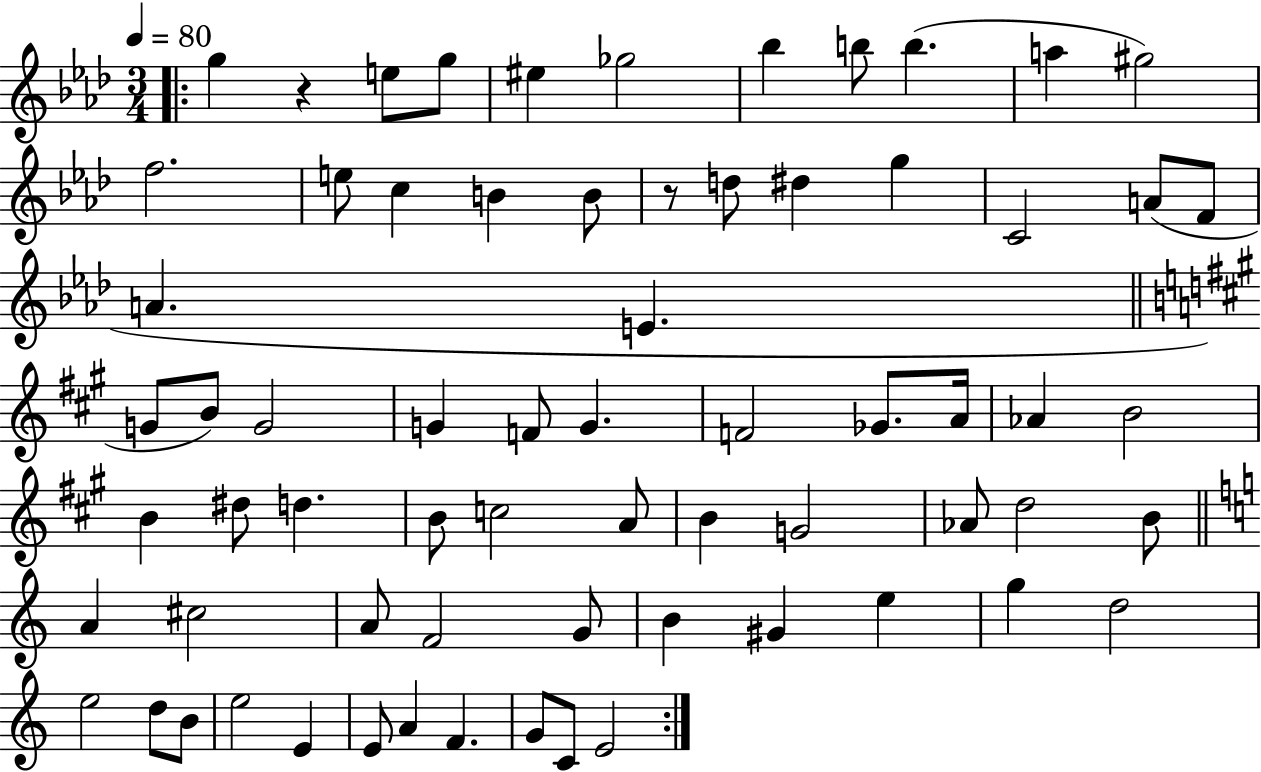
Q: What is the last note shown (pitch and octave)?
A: E4